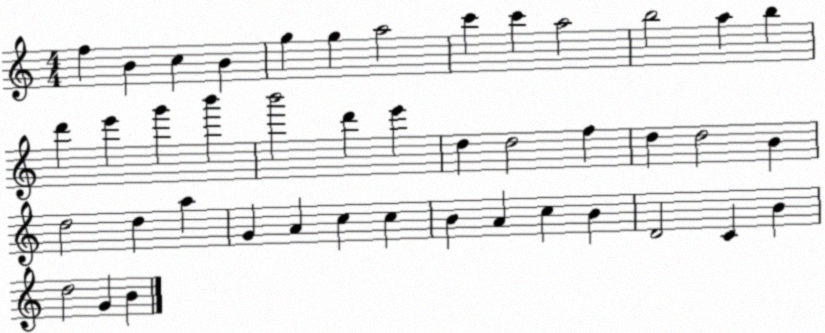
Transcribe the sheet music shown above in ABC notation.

X:1
T:
M:4/4
L:1/8
K:C
f2 B2 c2 B2 | g2 g2 a4 | c'2 c'2 a4 | b4 a2 b2 |
d'2 e'2 g'2 b'2 | b'4 d'2 e'2 | d2 d4 f2 | d2 d4 B2 |
d4 d2 a2 | G2 A2 c2 c2 | B2 A2 c2 B2 | D4 C2 B2 |
d4 G2 B2 |]